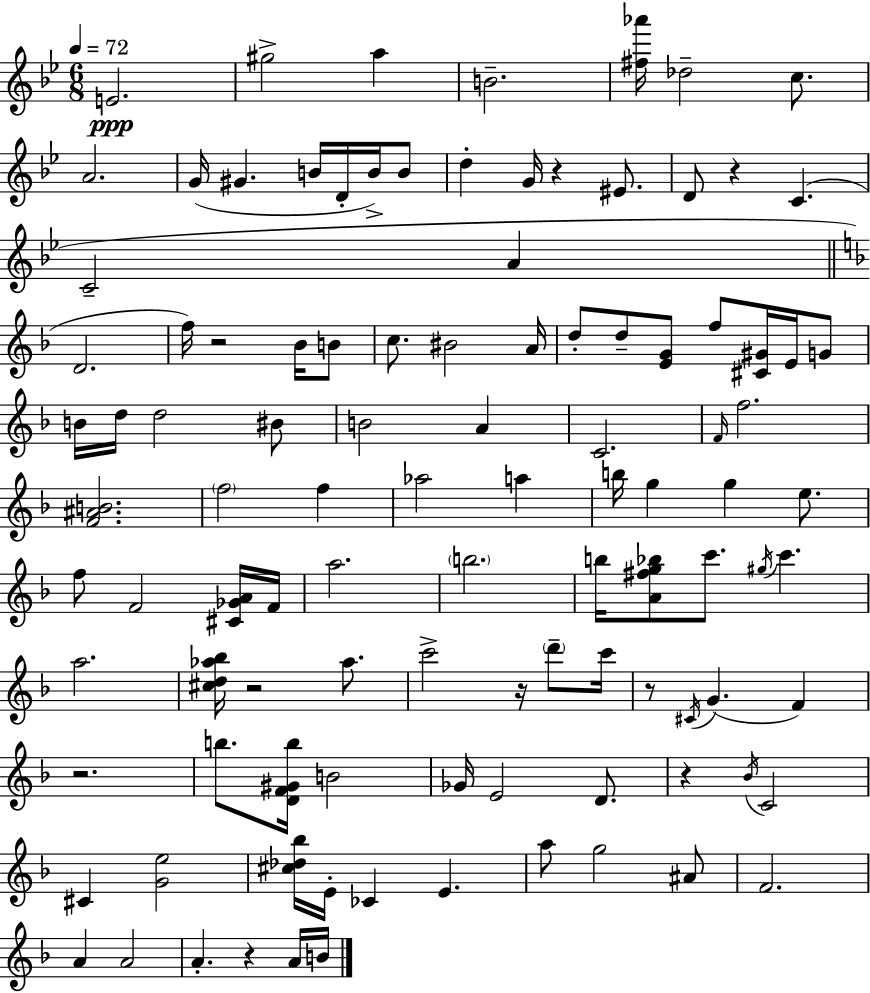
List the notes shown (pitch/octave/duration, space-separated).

E4/h. G#5/h A5/q B4/h. [F#5,Ab6]/s Db5/h C5/e. A4/h. G4/s G#4/q. B4/s D4/s B4/s B4/e D5/q G4/s R/q E#4/e. D4/e R/q C4/q. C4/h A4/q D4/h. F5/s R/h Bb4/s B4/e C5/e. B#4/h A4/s D5/e D5/e [E4,G4]/e F5/e [C#4,G#4]/s E4/s G4/e B4/s D5/s D5/h B#4/e B4/h A4/q C4/h. {F4/s} F5/h. [F4,A#4,B4]/h. F5/h F5/q Ab5/h A5/q B5/s G5/q G5/q E5/e. F5/e F4/h [C#4,Gb4,A4]/s F4/s A5/h. B5/h. B5/s [A4,F#5,G5,Bb5]/e C6/e. {G#5/s} C6/q. A5/h. [C#5,D5,Ab5,Bb5]/s R/h Ab5/e. C6/h R/s D6/e C6/s R/e {C#4/s} G4/q. F4/q R/h. B5/e. [D4,F4,G#4,B5]/s B4/h Gb4/s E4/h D4/e. R/q {Bb4/s} C4/h C#4/q [G4,E5]/h [C#5,Db5,Bb5]/s E4/s Cb4/q E4/q. A5/e G5/h A#4/e F4/h. A4/q A4/h A4/q. R/q A4/s B4/s